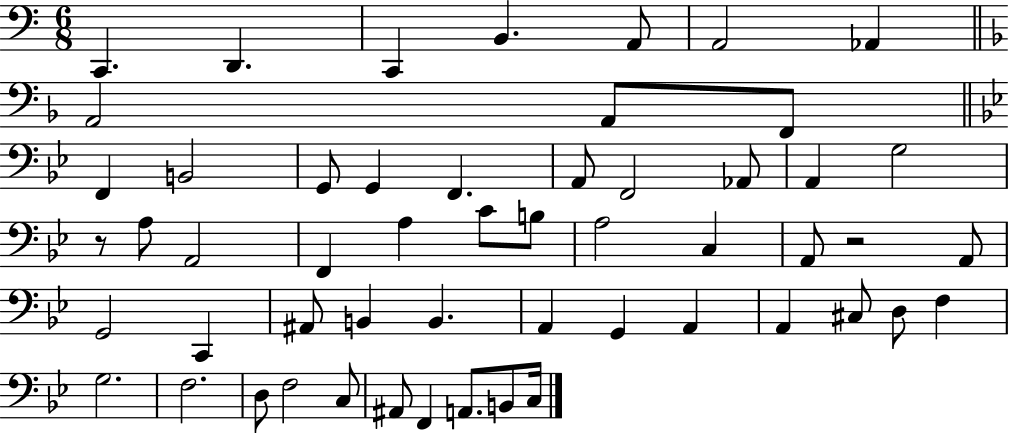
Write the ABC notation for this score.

X:1
T:
M:6/8
L:1/8
K:C clef=bass
C,,3 D,,3 | C,,2 B,,3 A,, | A,,4 _A,,2 ||
K:Dm clef=bass
A,,4 A,, F,, ||
K:Bb clef=bass
F,,2 =B,,4 | G,, G,,2 F,,3 | A,, F,,4 _A,, | A,,2 G,4 |
z A, A,,4 | F,,2 A,2 C =B, | A,4 C,2 | A,, z4 A,, |
G,,4 C,,2 | ^A,, =B,,2 =B,,3 | A,,2 G,,2 A,,2 | A,,2 ^C, D, F,2 |
G,6 | F,6 | D, F,4 C, | ^A,, F,,2 =A,,3/2 =B,, C,/2 |]